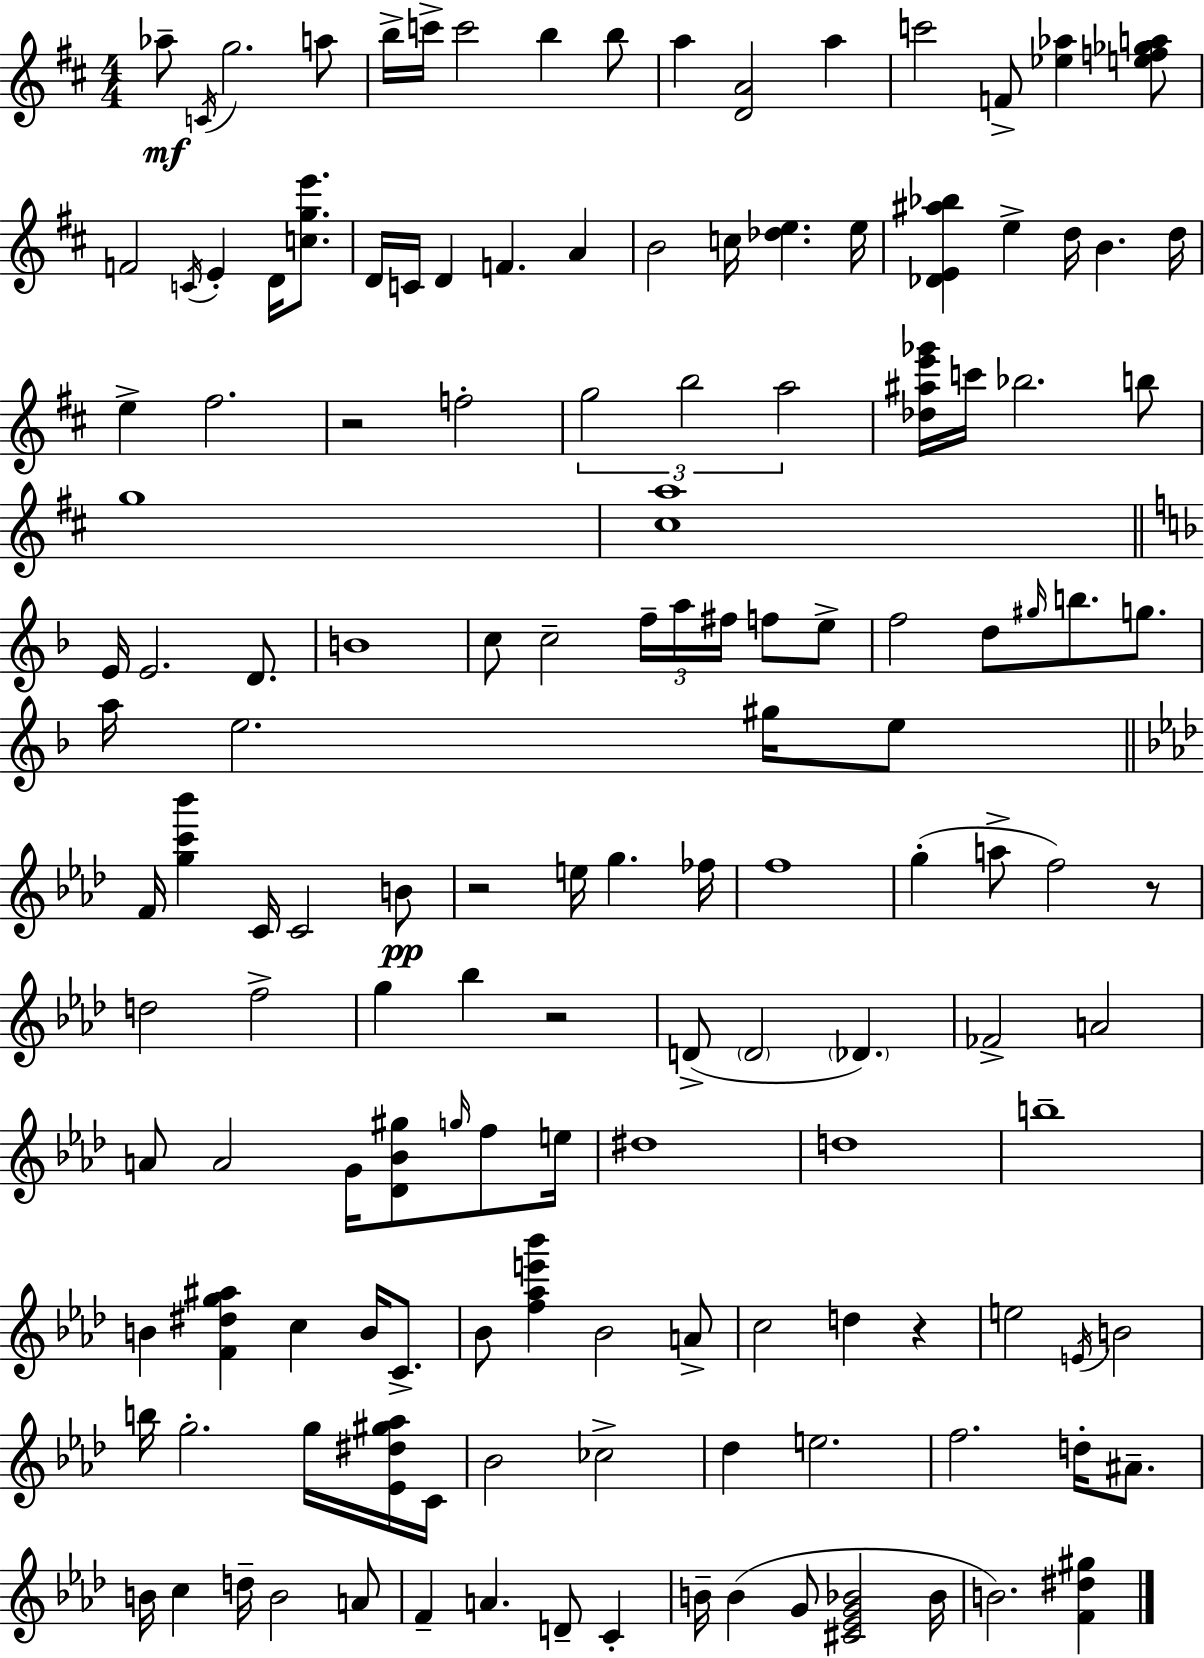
{
  \clef treble
  \numericTimeSignature
  \time 4/4
  \key d \major
  aes''8--\mf \acciaccatura { c'16 } g''2. a''8 | b''16-> c'''16-> c'''2 b''4 b''8 | a''4 <d' a'>2 a''4 | c'''2 f'8-> <ees'' aes''>4 <e'' f'' ges'' a''>8 | \break f'2 \acciaccatura { c'16 } e'4-. d'16 <c'' g'' e'''>8. | d'16 c'16 d'4 f'4. a'4 | b'2 c''16 <des'' e''>4. e''16 | <des' e' ais'' bes''>4 e''4-> d''16 b'4. d''16 | \break e''4-> fis''2. | r2 f''2-. | \tuplet 3/2 { g''2 b''2 a''2 } | <des'' ais'' e''' ges'''>16 c'''16 bes''2. b''8 | \break g''1 | <cis'' a''>1 | \bar "||" \break \key f \major e'16 e'2. d'8. | b'1 | c''8 c''2-- \tuplet 3/2 { f''16-- a''16 fis''16 } f''8 e''8-> | f''2 d''8 \grace { gis''16 } b''8. g''8. | \break a''16 e''2. gis''16 e''8 | \bar "||" \break \key f \minor f'16 <g'' c''' bes'''>4 c'16 c'2 b'8\pp | r2 e''16 g''4. fes''16 | f''1 | g''4-.( a''8-> f''2) r8 | \break d''2 f''2-> | g''4 bes''4 r2 | d'8->( \parenthesize d'2 \parenthesize des'4.) | fes'2-> a'2 | \break a'8 a'2 g'16 <des' bes' gis''>8 \grace { g''16 } f''8 e''16 | dis''1 | d''1 | b''1-- | \break b'4 <f' dis'' g'' ais''>4 c''4 b'16 c'8.-> | bes'8 <f'' aes'' e''' bes'''>4 bes'2 a'8-> | c''2 d''4 r4 | e''2 \acciaccatura { e'16 } b'2 | \break b''16 g''2.-. g''16 <ees' dis'' gis'' aes''>16 c'16 | bes'2 ces''2-> | des''4 e''2. | f''2. d''16-. ais'8.-- | \break b'16 c''4 d''16-- b'2 a'8 | f'4-- a'4. d'8-- c'4-. | b'16-- b'4( g'8 <cis' ees' g' bes'>2 bes'16 | b'2.) <f' dis'' gis''>4 | \break \bar "|."
}